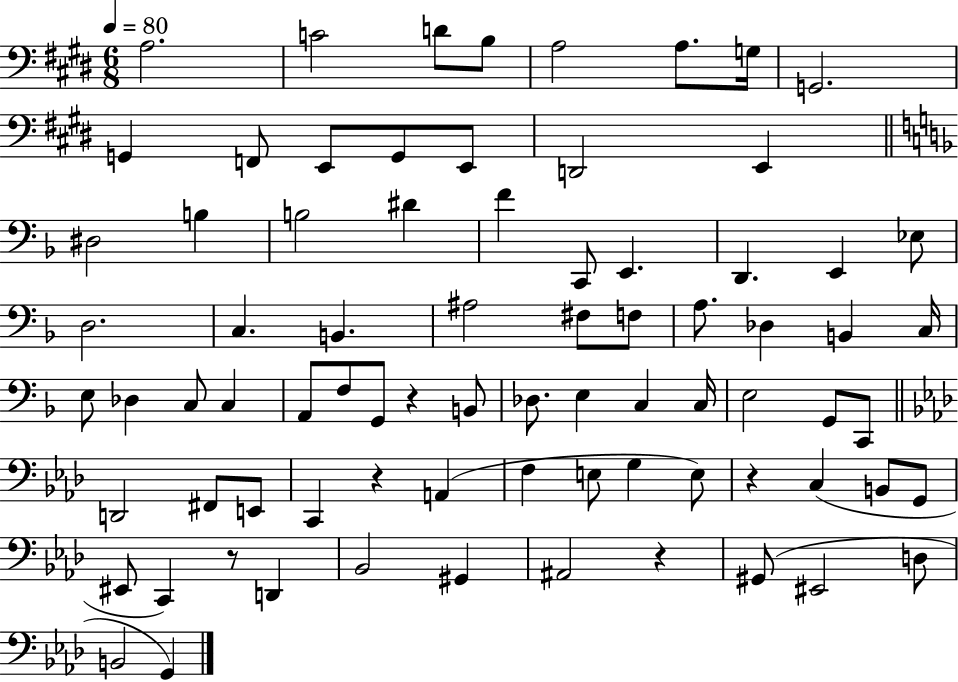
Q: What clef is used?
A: bass